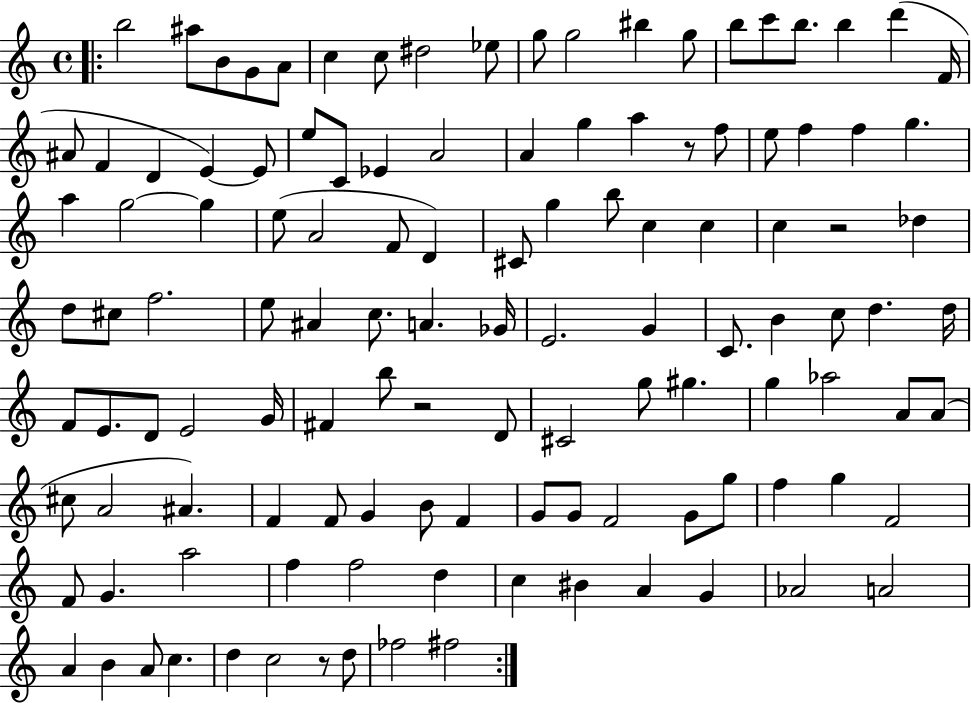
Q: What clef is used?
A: treble